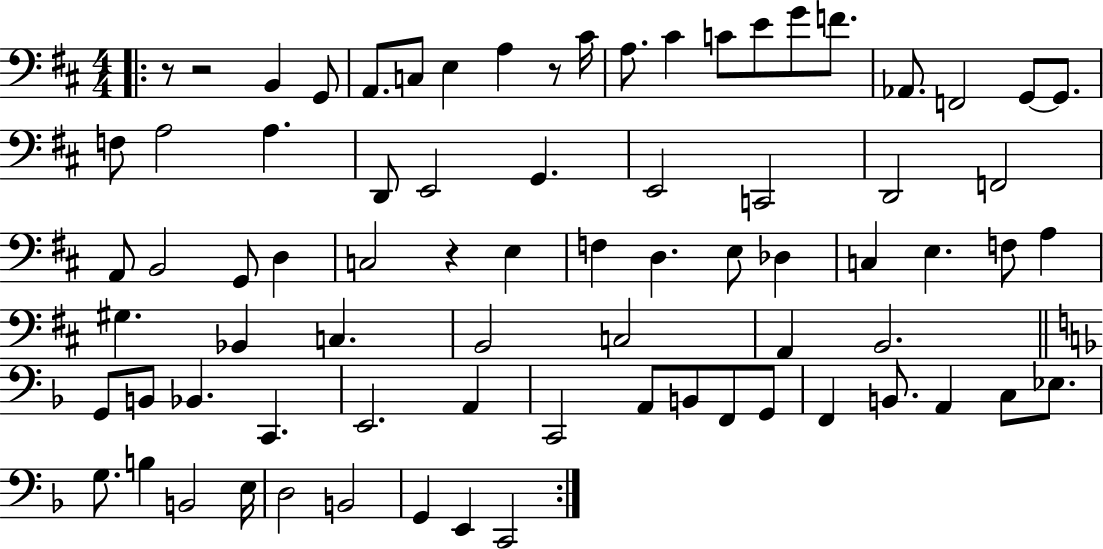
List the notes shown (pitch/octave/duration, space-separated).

R/e R/h B2/q G2/e A2/e. C3/e E3/q A3/q R/e C#4/s A3/e. C#4/q C4/e E4/e G4/e F4/e. Ab2/e. F2/h G2/e G2/e. F3/e A3/h A3/q. D2/e E2/h G2/q. E2/h C2/h D2/h F2/h A2/e B2/h G2/e D3/q C3/h R/q E3/q F3/q D3/q. E3/e Db3/q C3/q E3/q. F3/e A3/q G#3/q. Bb2/q C3/q. B2/h C3/h A2/q B2/h. G2/e B2/e Bb2/q. C2/q. E2/h. A2/q C2/h A2/e B2/e F2/e G2/e F2/q B2/e. A2/q C3/e Eb3/e. G3/e. B3/q B2/h E3/s D3/h B2/h G2/q E2/q C2/h